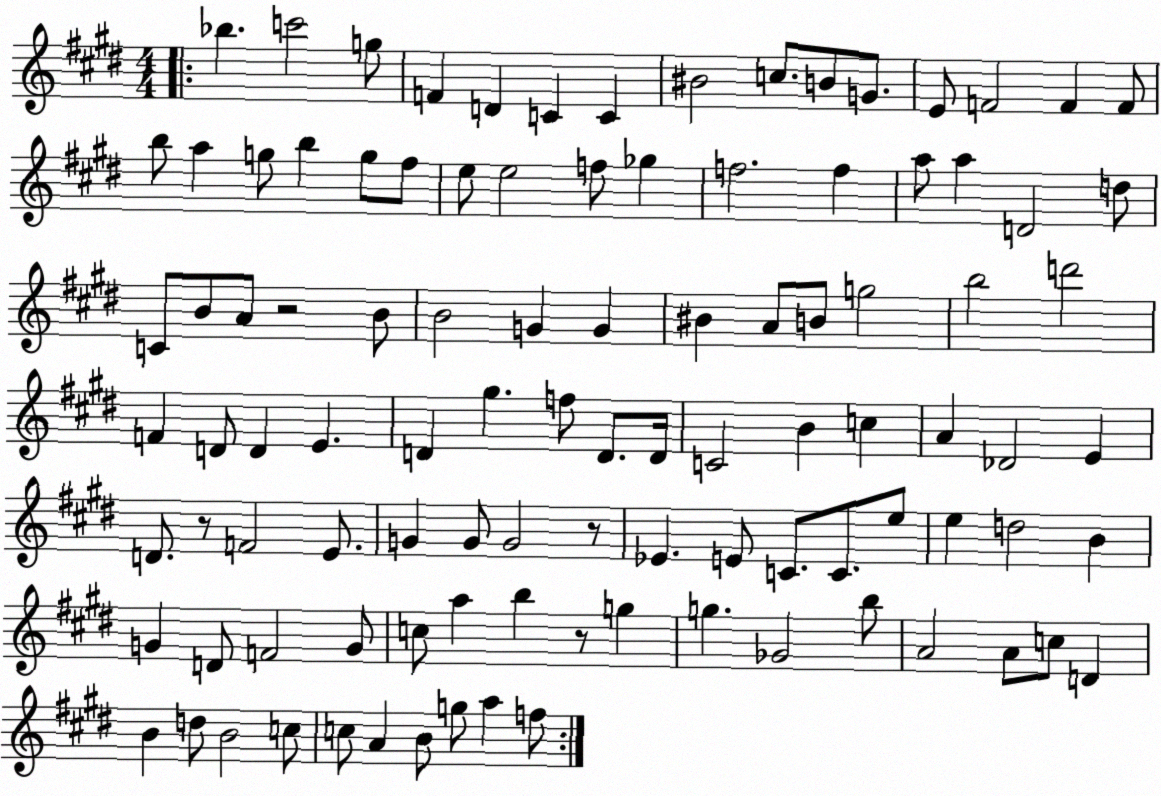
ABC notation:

X:1
T:
M:4/4
L:1/8
K:E
|: _b3 =c'4 =g | =F2 =D2 =C2 =C2 | ^B4 =c3/2 =B =G3/2 | E =F4 =F2 =F |
b a2 =g b2 =g f | e e4 =f _g2 | =f6 =f2 | a a2 =D4 =d |
=C B A z4 B | B4 =G2 =G2 | ^B2 A =B =g4 | b4 =d'4 |
=F2 =D =D2 E3 | =D2 g3 =f =D3/2 =D/2 | =C4 B2 =c2 | A2 _D4 E2 |
=D3/2 z =F4 E3/2 | =G2 =G =G4 z | _E3 =E =C3/2 =C3/2 =e | e2 =d4 B2 |
=G2 =D =F4 =G | =c a2 b2 z =g2 | =g3 _G4 b | A4 A =c =D2 |
B2 =d B4 =c | =c A2 B =g a2 =f :|